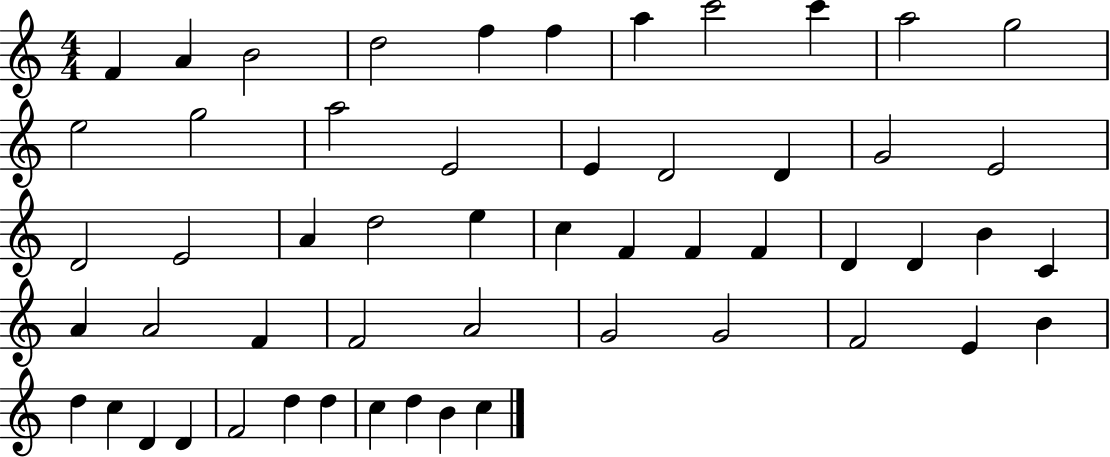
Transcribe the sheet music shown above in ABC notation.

X:1
T:
M:4/4
L:1/8
K:C
F2 A2 B4 | d4 f2 f2 | a2 c'4 c'2 | a4 g4 |
e4 g4 | a4 E4 | E2 D4 D2 | G4 E4 |
D4 E4 | A2 d4 e2 | c2 F2 F2 F2 | D2 D2 B2 C2 |
A2 A4 F2 | F4 A4 | G4 G4 | F4 E2 B2 |
d2 c2 D2 D2 | F4 d2 d2 | c2 d2 B2 c2 |]